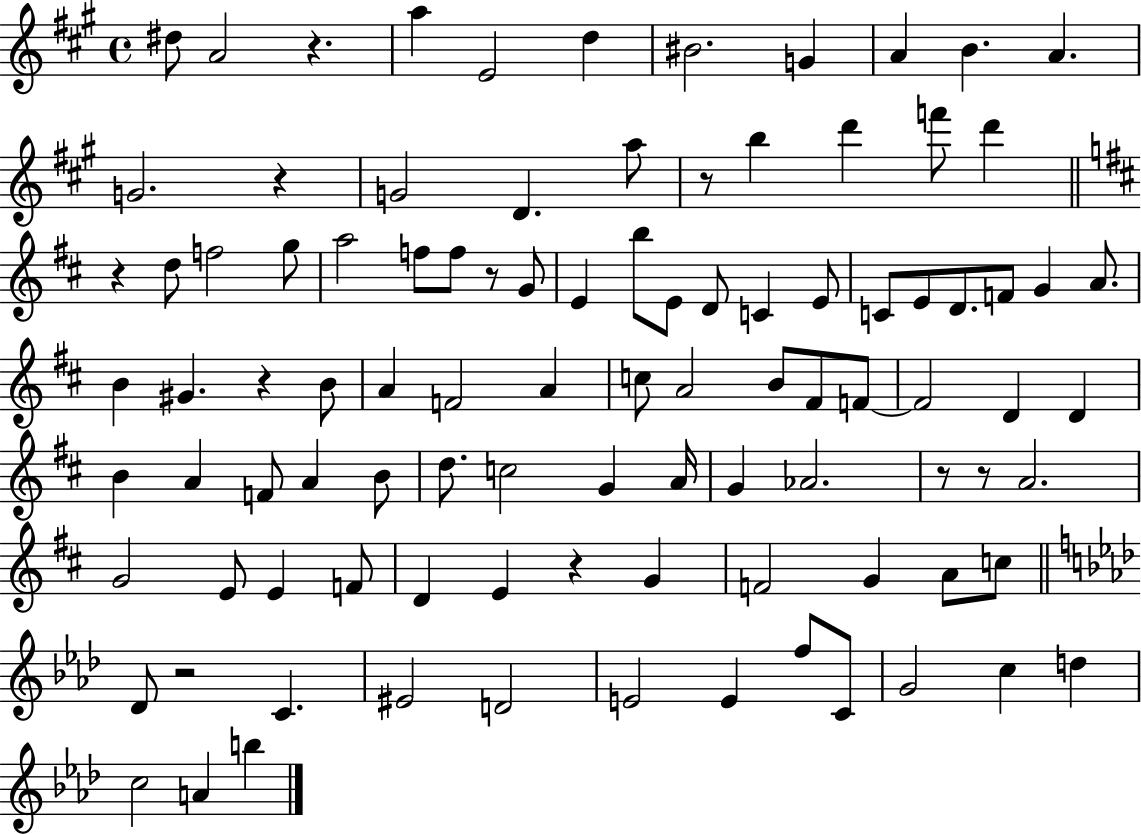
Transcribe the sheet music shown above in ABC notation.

X:1
T:
M:C
L:1/8
K:A
^d A4 z3 | a2 E4 d2 | ^B6 =G2 | A2 B3 A3 |
=G6 z2 | =G4 D3 a | z b2 d'2 =f' d'2 ||
K:D
z2 d =f4 g | a4 =f =f z G | E2 b E D =C2 E | =C E D3/2 =F G2 A3/2 |
B2 ^G3 z2 B | A2 =F4 A2 | =c A4 B F =F- | =F4 D2 D2 |
B2 A2 =F A2 B | d3/2 =c4 G2 A/2 | G2 _A6 | z z A6 |
G4 E E2 =F | D2 E2 z2 G2 | =F4 G2 A =c ||
K:Ab
D z4 C3 | ^E4 =D4 | =E4 =E2 f C | G4 c2 =d2 |
c4 =A2 =b2 |]